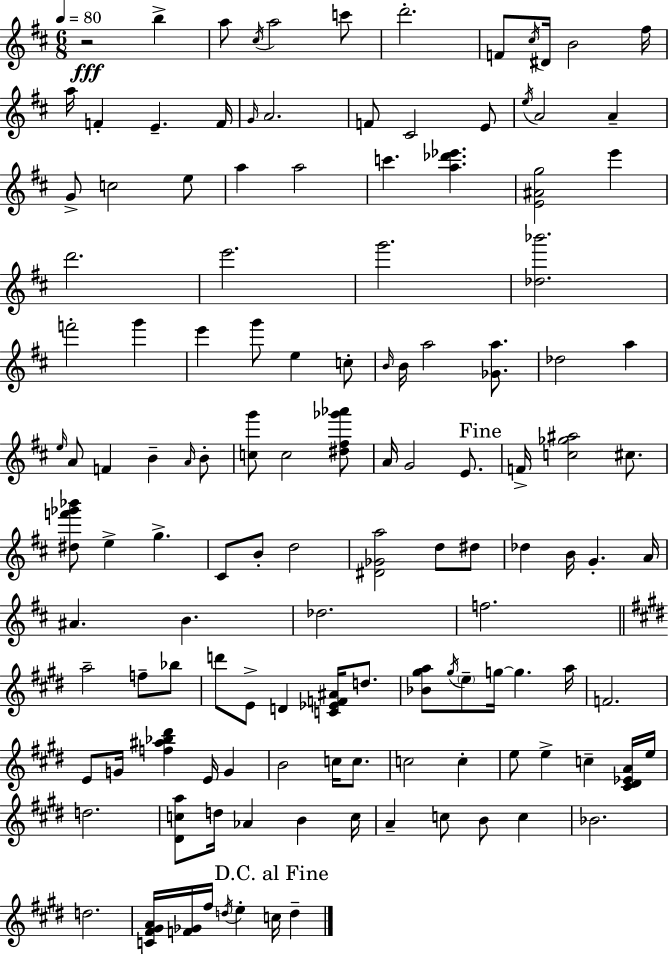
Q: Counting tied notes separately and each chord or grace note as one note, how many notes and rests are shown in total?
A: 130